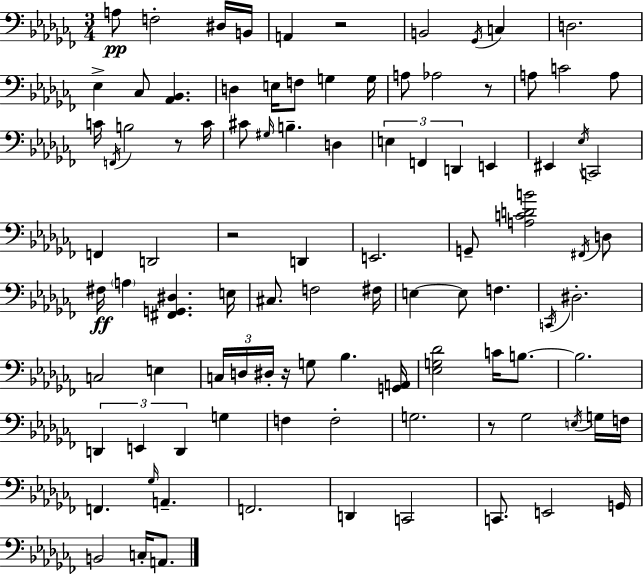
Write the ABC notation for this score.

X:1
T:
M:3/4
L:1/8
K:Abm clef=bass
!pp!=A, .=F,4 ^D,/2 =B,,/2 | =A,,2 z4 | =B,,4 {/G,,/2} =C,2 | =D,6 |
!accent!E,2 C, [A,,B,,]3 | =D,2 =E,/2 =F, =G,2 =G,/2 | =A, _A,4 z | =A, =C4 =A, |
=C/2 {/=F,,/2} =B,4 z =C/2 | ^C {^G,/2} !tenuto!=B,3 =D,2 | (3=E,2 =F,,2 =D,,2 =E,,2 | ^E,,2 {/_E,/2} =C,,4 |
=F,,2 =D,,4 | z4 =D,,2 | =E,,6 | !tenuto!=G,, [=A,=C=D=B]4 {/^F,,/2} =D, |
!ff!^F,/2 =A,2 [^F,,=G,,^D,]3 =E,/2 | ^C,3/2 =F,4 ^F,/2 | =E,2- =E, =F,3 | {/=C,,/2} .^D,6 |
=C,4 =E,2 | (3=C,/2 =D,/2 .^D,/2 z/2 =G, B,3 [=G,,=A,,]/2 | [E,=G,D]4 =C/2 =B,3/2- | =B,6 |
(3=D,,2 =E,,2 =D,,2 =G,2 | =F,2 .=F,4 | =G,6 | z G,4 {/=E,/2} =G,/2 =F,/2 |
=F,,3 {G,/2} !tenuto!=A,,3 | =F,,6 | =D,,2 =C,,4 | =C,,3/2 =E,,4 =G,,/2 |
=B,,4 .=C,/2 =A,,3/2 |]